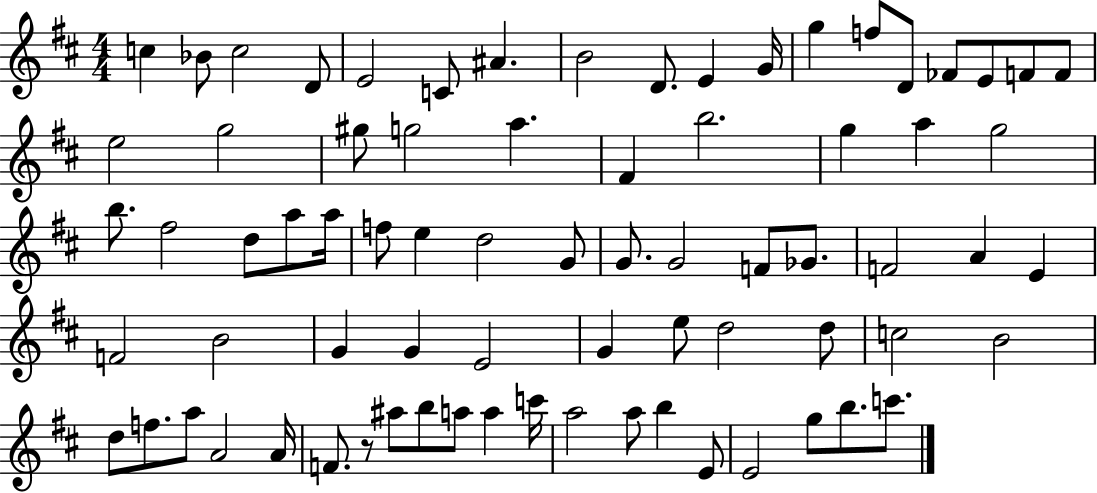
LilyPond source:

{
  \clef treble
  \numericTimeSignature
  \time 4/4
  \key d \major
  c''4 bes'8 c''2 d'8 | e'2 c'8 ais'4. | b'2 d'8. e'4 g'16 | g''4 f''8 d'8 fes'8 e'8 f'8 f'8 | \break e''2 g''2 | gis''8 g''2 a''4. | fis'4 b''2. | g''4 a''4 g''2 | \break b''8. fis''2 d''8 a''8 a''16 | f''8 e''4 d''2 g'8 | g'8. g'2 f'8 ges'8. | f'2 a'4 e'4 | \break f'2 b'2 | g'4 g'4 e'2 | g'4 e''8 d''2 d''8 | c''2 b'2 | \break d''8 f''8. a''8 a'2 a'16 | f'8. r8 ais''8 b''8 a''8 a''4 c'''16 | a''2 a''8 b''4 e'8 | e'2 g''8 b''8. c'''8. | \break \bar "|."
}